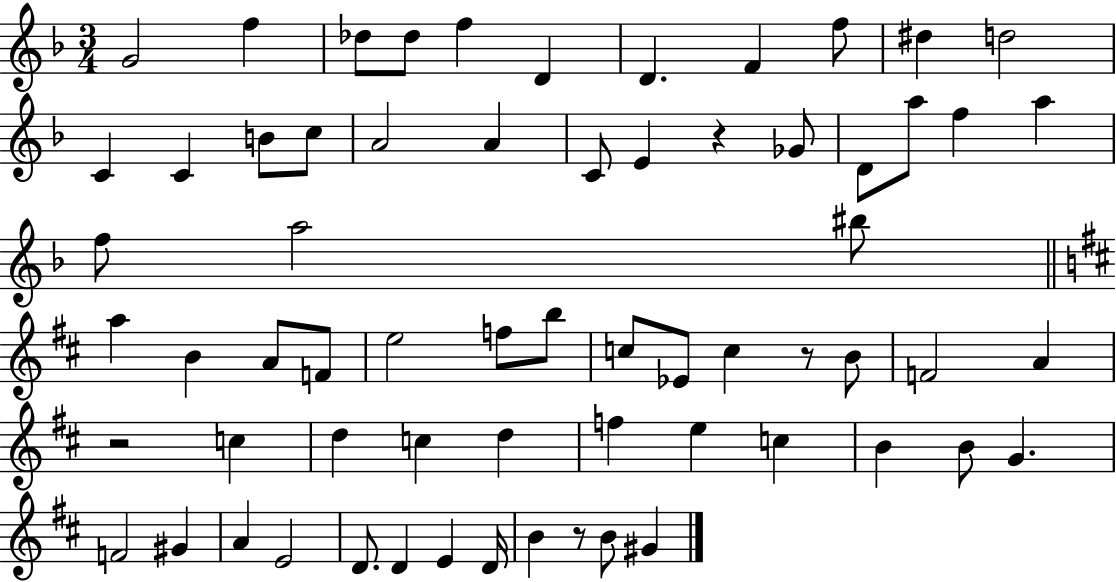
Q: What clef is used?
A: treble